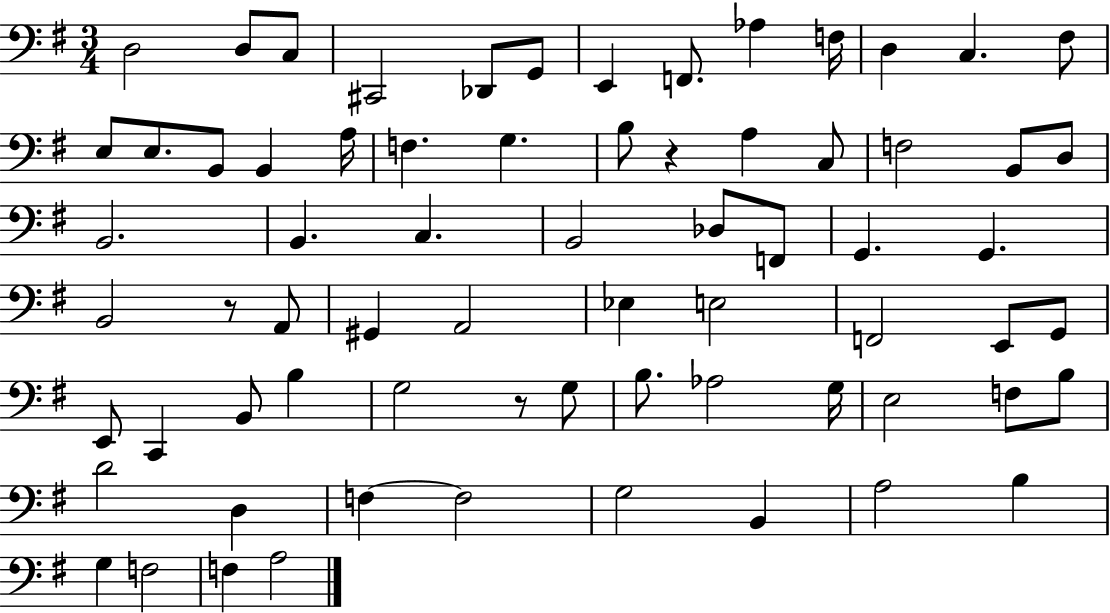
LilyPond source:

{
  \clef bass
  \numericTimeSignature
  \time 3/4
  \key g \major
  d2 d8 c8 | cis,2 des,8 g,8 | e,4 f,8. aes4 f16 | d4 c4. fis8 | \break e8 e8. b,8 b,4 a16 | f4. g4. | b8 r4 a4 c8 | f2 b,8 d8 | \break b,2. | b,4. c4. | b,2 des8 f,8 | g,4. g,4. | \break b,2 r8 a,8 | gis,4 a,2 | ees4 e2 | f,2 e,8 g,8 | \break e,8 c,4 b,8 b4 | g2 r8 g8 | b8. aes2 g16 | e2 f8 b8 | \break d'2 d4 | f4~ f2 | g2 b,4 | a2 b4 | \break g4 f2 | f4 a2 | \bar "|."
}